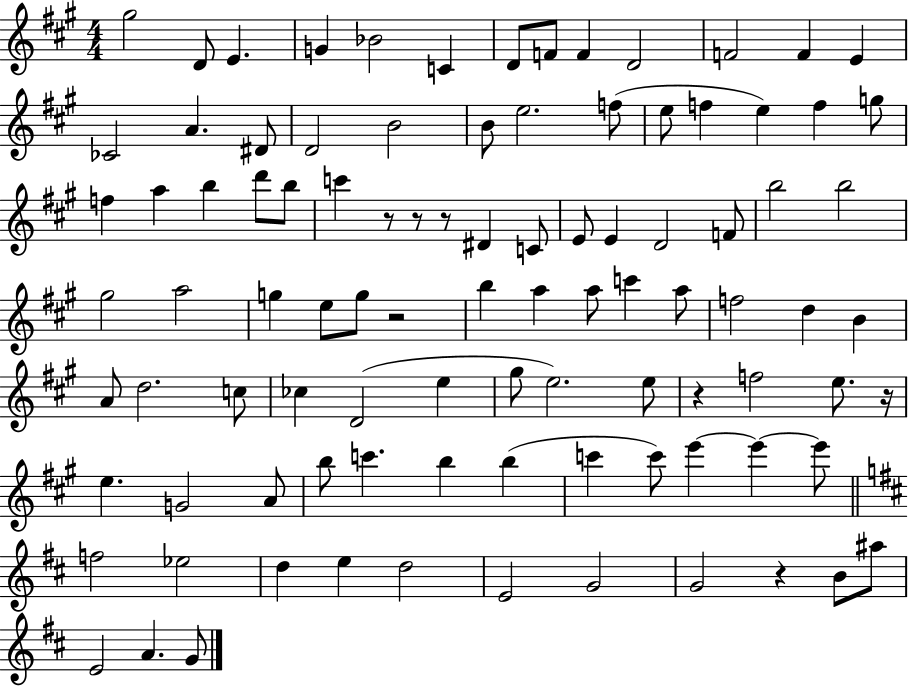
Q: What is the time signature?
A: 4/4